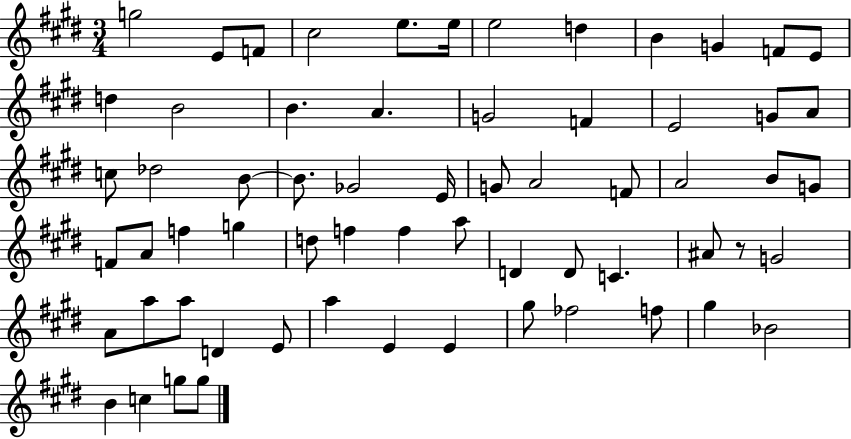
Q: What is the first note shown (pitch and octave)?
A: G5